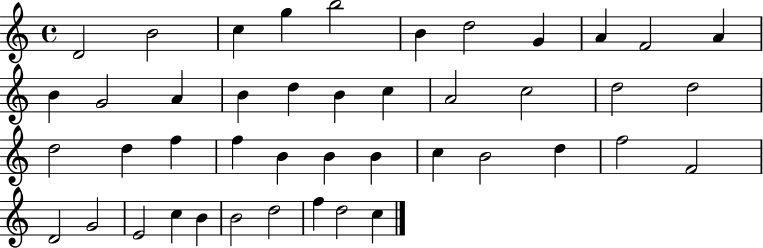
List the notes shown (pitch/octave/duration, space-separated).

D4/h B4/h C5/q G5/q B5/h B4/q D5/h G4/q A4/q F4/h A4/q B4/q G4/h A4/q B4/q D5/q B4/q C5/q A4/h C5/h D5/h D5/h D5/h D5/q F5/q F5/q B4/q B4/q B4/q C5/q B4/h D5/q F5/h F4/h D4/h G4/h E4/h C5/q B4/q B4/h D5/h F5/q D5/h C5/q